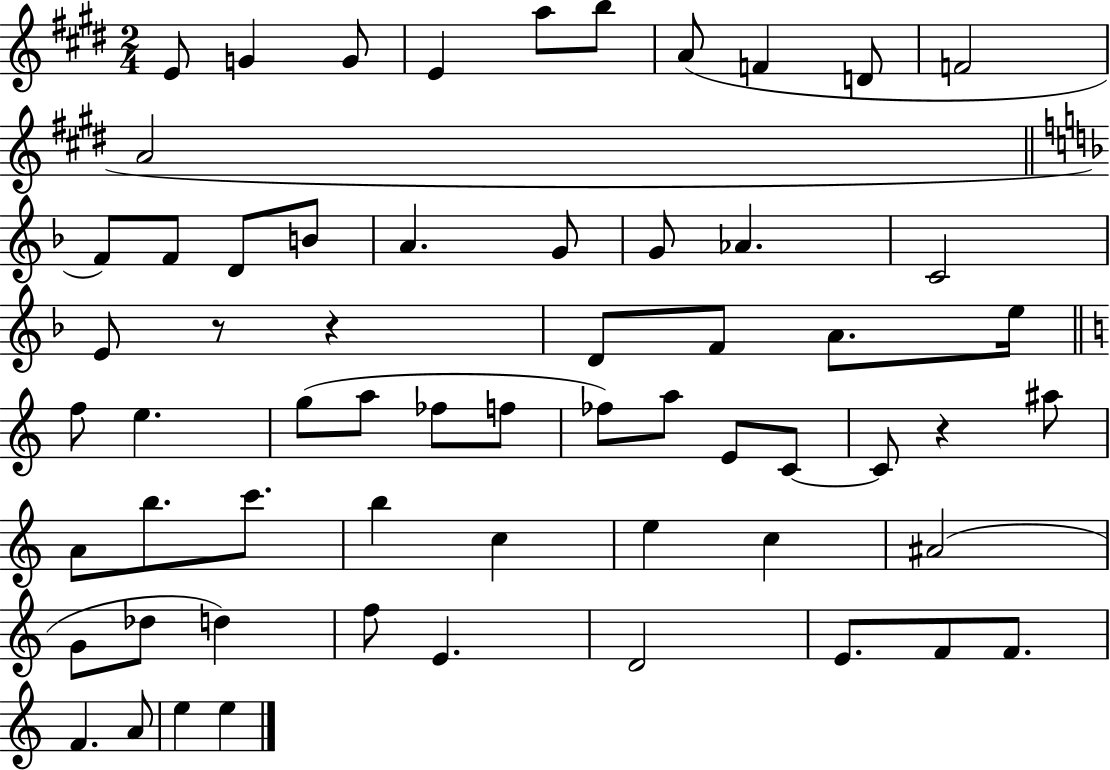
E4/e G4/q G4/e E4/q A5/e B5/e A4/e F4/q D4/e F4/h A4/h F4/e F4/e D4/e B4/e A4/q. G4/e G4/e Ab4/q. C4/h E4/e R/e R/q D4/e F4/e A4/e. E5/s F5/e E5/q. G5/e A5/e Fb5/e F5/e Fb5/e A5/e E4/e C4/e C4/e R/q A#5/e A4/e B5/e. C6/e. B5/q C5/q E5/q C5/q A#4/h G4/e Db5/e D5/q F5/e E4/q. D4/h E4/e. F4/e F4/e. F4/q. A4/e E5/q E5/q